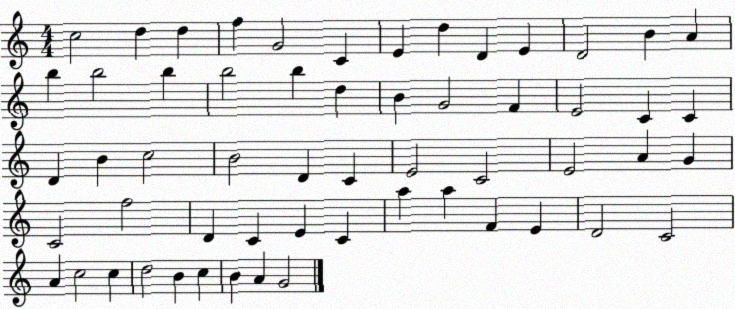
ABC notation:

X:1
T:
M:4/4
L:1/8
K:C
c4 d2 d2 | f2 G4 C2 | E2 d2 D2 E2 | D4 B2 A2 |
b2 b4 b2 | b4 b2 d2 | B2 G4 F2 | E4 C2 C2 |
D2 B2 c4 | B4 D2 C2 | E4 C4 | E4 A2 G2 |
C4 f4 | D2 C2 E2 C2 | a2 a2 F2 E2 | D4 C4 |
A2 c4 c2 | d4 B2 c2 | B2 A2 G4 |]